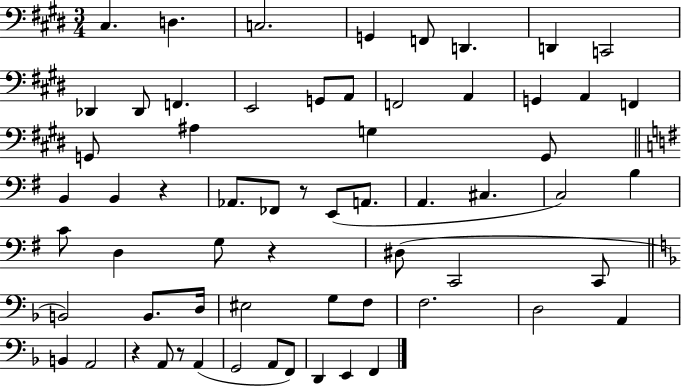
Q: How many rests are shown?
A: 5